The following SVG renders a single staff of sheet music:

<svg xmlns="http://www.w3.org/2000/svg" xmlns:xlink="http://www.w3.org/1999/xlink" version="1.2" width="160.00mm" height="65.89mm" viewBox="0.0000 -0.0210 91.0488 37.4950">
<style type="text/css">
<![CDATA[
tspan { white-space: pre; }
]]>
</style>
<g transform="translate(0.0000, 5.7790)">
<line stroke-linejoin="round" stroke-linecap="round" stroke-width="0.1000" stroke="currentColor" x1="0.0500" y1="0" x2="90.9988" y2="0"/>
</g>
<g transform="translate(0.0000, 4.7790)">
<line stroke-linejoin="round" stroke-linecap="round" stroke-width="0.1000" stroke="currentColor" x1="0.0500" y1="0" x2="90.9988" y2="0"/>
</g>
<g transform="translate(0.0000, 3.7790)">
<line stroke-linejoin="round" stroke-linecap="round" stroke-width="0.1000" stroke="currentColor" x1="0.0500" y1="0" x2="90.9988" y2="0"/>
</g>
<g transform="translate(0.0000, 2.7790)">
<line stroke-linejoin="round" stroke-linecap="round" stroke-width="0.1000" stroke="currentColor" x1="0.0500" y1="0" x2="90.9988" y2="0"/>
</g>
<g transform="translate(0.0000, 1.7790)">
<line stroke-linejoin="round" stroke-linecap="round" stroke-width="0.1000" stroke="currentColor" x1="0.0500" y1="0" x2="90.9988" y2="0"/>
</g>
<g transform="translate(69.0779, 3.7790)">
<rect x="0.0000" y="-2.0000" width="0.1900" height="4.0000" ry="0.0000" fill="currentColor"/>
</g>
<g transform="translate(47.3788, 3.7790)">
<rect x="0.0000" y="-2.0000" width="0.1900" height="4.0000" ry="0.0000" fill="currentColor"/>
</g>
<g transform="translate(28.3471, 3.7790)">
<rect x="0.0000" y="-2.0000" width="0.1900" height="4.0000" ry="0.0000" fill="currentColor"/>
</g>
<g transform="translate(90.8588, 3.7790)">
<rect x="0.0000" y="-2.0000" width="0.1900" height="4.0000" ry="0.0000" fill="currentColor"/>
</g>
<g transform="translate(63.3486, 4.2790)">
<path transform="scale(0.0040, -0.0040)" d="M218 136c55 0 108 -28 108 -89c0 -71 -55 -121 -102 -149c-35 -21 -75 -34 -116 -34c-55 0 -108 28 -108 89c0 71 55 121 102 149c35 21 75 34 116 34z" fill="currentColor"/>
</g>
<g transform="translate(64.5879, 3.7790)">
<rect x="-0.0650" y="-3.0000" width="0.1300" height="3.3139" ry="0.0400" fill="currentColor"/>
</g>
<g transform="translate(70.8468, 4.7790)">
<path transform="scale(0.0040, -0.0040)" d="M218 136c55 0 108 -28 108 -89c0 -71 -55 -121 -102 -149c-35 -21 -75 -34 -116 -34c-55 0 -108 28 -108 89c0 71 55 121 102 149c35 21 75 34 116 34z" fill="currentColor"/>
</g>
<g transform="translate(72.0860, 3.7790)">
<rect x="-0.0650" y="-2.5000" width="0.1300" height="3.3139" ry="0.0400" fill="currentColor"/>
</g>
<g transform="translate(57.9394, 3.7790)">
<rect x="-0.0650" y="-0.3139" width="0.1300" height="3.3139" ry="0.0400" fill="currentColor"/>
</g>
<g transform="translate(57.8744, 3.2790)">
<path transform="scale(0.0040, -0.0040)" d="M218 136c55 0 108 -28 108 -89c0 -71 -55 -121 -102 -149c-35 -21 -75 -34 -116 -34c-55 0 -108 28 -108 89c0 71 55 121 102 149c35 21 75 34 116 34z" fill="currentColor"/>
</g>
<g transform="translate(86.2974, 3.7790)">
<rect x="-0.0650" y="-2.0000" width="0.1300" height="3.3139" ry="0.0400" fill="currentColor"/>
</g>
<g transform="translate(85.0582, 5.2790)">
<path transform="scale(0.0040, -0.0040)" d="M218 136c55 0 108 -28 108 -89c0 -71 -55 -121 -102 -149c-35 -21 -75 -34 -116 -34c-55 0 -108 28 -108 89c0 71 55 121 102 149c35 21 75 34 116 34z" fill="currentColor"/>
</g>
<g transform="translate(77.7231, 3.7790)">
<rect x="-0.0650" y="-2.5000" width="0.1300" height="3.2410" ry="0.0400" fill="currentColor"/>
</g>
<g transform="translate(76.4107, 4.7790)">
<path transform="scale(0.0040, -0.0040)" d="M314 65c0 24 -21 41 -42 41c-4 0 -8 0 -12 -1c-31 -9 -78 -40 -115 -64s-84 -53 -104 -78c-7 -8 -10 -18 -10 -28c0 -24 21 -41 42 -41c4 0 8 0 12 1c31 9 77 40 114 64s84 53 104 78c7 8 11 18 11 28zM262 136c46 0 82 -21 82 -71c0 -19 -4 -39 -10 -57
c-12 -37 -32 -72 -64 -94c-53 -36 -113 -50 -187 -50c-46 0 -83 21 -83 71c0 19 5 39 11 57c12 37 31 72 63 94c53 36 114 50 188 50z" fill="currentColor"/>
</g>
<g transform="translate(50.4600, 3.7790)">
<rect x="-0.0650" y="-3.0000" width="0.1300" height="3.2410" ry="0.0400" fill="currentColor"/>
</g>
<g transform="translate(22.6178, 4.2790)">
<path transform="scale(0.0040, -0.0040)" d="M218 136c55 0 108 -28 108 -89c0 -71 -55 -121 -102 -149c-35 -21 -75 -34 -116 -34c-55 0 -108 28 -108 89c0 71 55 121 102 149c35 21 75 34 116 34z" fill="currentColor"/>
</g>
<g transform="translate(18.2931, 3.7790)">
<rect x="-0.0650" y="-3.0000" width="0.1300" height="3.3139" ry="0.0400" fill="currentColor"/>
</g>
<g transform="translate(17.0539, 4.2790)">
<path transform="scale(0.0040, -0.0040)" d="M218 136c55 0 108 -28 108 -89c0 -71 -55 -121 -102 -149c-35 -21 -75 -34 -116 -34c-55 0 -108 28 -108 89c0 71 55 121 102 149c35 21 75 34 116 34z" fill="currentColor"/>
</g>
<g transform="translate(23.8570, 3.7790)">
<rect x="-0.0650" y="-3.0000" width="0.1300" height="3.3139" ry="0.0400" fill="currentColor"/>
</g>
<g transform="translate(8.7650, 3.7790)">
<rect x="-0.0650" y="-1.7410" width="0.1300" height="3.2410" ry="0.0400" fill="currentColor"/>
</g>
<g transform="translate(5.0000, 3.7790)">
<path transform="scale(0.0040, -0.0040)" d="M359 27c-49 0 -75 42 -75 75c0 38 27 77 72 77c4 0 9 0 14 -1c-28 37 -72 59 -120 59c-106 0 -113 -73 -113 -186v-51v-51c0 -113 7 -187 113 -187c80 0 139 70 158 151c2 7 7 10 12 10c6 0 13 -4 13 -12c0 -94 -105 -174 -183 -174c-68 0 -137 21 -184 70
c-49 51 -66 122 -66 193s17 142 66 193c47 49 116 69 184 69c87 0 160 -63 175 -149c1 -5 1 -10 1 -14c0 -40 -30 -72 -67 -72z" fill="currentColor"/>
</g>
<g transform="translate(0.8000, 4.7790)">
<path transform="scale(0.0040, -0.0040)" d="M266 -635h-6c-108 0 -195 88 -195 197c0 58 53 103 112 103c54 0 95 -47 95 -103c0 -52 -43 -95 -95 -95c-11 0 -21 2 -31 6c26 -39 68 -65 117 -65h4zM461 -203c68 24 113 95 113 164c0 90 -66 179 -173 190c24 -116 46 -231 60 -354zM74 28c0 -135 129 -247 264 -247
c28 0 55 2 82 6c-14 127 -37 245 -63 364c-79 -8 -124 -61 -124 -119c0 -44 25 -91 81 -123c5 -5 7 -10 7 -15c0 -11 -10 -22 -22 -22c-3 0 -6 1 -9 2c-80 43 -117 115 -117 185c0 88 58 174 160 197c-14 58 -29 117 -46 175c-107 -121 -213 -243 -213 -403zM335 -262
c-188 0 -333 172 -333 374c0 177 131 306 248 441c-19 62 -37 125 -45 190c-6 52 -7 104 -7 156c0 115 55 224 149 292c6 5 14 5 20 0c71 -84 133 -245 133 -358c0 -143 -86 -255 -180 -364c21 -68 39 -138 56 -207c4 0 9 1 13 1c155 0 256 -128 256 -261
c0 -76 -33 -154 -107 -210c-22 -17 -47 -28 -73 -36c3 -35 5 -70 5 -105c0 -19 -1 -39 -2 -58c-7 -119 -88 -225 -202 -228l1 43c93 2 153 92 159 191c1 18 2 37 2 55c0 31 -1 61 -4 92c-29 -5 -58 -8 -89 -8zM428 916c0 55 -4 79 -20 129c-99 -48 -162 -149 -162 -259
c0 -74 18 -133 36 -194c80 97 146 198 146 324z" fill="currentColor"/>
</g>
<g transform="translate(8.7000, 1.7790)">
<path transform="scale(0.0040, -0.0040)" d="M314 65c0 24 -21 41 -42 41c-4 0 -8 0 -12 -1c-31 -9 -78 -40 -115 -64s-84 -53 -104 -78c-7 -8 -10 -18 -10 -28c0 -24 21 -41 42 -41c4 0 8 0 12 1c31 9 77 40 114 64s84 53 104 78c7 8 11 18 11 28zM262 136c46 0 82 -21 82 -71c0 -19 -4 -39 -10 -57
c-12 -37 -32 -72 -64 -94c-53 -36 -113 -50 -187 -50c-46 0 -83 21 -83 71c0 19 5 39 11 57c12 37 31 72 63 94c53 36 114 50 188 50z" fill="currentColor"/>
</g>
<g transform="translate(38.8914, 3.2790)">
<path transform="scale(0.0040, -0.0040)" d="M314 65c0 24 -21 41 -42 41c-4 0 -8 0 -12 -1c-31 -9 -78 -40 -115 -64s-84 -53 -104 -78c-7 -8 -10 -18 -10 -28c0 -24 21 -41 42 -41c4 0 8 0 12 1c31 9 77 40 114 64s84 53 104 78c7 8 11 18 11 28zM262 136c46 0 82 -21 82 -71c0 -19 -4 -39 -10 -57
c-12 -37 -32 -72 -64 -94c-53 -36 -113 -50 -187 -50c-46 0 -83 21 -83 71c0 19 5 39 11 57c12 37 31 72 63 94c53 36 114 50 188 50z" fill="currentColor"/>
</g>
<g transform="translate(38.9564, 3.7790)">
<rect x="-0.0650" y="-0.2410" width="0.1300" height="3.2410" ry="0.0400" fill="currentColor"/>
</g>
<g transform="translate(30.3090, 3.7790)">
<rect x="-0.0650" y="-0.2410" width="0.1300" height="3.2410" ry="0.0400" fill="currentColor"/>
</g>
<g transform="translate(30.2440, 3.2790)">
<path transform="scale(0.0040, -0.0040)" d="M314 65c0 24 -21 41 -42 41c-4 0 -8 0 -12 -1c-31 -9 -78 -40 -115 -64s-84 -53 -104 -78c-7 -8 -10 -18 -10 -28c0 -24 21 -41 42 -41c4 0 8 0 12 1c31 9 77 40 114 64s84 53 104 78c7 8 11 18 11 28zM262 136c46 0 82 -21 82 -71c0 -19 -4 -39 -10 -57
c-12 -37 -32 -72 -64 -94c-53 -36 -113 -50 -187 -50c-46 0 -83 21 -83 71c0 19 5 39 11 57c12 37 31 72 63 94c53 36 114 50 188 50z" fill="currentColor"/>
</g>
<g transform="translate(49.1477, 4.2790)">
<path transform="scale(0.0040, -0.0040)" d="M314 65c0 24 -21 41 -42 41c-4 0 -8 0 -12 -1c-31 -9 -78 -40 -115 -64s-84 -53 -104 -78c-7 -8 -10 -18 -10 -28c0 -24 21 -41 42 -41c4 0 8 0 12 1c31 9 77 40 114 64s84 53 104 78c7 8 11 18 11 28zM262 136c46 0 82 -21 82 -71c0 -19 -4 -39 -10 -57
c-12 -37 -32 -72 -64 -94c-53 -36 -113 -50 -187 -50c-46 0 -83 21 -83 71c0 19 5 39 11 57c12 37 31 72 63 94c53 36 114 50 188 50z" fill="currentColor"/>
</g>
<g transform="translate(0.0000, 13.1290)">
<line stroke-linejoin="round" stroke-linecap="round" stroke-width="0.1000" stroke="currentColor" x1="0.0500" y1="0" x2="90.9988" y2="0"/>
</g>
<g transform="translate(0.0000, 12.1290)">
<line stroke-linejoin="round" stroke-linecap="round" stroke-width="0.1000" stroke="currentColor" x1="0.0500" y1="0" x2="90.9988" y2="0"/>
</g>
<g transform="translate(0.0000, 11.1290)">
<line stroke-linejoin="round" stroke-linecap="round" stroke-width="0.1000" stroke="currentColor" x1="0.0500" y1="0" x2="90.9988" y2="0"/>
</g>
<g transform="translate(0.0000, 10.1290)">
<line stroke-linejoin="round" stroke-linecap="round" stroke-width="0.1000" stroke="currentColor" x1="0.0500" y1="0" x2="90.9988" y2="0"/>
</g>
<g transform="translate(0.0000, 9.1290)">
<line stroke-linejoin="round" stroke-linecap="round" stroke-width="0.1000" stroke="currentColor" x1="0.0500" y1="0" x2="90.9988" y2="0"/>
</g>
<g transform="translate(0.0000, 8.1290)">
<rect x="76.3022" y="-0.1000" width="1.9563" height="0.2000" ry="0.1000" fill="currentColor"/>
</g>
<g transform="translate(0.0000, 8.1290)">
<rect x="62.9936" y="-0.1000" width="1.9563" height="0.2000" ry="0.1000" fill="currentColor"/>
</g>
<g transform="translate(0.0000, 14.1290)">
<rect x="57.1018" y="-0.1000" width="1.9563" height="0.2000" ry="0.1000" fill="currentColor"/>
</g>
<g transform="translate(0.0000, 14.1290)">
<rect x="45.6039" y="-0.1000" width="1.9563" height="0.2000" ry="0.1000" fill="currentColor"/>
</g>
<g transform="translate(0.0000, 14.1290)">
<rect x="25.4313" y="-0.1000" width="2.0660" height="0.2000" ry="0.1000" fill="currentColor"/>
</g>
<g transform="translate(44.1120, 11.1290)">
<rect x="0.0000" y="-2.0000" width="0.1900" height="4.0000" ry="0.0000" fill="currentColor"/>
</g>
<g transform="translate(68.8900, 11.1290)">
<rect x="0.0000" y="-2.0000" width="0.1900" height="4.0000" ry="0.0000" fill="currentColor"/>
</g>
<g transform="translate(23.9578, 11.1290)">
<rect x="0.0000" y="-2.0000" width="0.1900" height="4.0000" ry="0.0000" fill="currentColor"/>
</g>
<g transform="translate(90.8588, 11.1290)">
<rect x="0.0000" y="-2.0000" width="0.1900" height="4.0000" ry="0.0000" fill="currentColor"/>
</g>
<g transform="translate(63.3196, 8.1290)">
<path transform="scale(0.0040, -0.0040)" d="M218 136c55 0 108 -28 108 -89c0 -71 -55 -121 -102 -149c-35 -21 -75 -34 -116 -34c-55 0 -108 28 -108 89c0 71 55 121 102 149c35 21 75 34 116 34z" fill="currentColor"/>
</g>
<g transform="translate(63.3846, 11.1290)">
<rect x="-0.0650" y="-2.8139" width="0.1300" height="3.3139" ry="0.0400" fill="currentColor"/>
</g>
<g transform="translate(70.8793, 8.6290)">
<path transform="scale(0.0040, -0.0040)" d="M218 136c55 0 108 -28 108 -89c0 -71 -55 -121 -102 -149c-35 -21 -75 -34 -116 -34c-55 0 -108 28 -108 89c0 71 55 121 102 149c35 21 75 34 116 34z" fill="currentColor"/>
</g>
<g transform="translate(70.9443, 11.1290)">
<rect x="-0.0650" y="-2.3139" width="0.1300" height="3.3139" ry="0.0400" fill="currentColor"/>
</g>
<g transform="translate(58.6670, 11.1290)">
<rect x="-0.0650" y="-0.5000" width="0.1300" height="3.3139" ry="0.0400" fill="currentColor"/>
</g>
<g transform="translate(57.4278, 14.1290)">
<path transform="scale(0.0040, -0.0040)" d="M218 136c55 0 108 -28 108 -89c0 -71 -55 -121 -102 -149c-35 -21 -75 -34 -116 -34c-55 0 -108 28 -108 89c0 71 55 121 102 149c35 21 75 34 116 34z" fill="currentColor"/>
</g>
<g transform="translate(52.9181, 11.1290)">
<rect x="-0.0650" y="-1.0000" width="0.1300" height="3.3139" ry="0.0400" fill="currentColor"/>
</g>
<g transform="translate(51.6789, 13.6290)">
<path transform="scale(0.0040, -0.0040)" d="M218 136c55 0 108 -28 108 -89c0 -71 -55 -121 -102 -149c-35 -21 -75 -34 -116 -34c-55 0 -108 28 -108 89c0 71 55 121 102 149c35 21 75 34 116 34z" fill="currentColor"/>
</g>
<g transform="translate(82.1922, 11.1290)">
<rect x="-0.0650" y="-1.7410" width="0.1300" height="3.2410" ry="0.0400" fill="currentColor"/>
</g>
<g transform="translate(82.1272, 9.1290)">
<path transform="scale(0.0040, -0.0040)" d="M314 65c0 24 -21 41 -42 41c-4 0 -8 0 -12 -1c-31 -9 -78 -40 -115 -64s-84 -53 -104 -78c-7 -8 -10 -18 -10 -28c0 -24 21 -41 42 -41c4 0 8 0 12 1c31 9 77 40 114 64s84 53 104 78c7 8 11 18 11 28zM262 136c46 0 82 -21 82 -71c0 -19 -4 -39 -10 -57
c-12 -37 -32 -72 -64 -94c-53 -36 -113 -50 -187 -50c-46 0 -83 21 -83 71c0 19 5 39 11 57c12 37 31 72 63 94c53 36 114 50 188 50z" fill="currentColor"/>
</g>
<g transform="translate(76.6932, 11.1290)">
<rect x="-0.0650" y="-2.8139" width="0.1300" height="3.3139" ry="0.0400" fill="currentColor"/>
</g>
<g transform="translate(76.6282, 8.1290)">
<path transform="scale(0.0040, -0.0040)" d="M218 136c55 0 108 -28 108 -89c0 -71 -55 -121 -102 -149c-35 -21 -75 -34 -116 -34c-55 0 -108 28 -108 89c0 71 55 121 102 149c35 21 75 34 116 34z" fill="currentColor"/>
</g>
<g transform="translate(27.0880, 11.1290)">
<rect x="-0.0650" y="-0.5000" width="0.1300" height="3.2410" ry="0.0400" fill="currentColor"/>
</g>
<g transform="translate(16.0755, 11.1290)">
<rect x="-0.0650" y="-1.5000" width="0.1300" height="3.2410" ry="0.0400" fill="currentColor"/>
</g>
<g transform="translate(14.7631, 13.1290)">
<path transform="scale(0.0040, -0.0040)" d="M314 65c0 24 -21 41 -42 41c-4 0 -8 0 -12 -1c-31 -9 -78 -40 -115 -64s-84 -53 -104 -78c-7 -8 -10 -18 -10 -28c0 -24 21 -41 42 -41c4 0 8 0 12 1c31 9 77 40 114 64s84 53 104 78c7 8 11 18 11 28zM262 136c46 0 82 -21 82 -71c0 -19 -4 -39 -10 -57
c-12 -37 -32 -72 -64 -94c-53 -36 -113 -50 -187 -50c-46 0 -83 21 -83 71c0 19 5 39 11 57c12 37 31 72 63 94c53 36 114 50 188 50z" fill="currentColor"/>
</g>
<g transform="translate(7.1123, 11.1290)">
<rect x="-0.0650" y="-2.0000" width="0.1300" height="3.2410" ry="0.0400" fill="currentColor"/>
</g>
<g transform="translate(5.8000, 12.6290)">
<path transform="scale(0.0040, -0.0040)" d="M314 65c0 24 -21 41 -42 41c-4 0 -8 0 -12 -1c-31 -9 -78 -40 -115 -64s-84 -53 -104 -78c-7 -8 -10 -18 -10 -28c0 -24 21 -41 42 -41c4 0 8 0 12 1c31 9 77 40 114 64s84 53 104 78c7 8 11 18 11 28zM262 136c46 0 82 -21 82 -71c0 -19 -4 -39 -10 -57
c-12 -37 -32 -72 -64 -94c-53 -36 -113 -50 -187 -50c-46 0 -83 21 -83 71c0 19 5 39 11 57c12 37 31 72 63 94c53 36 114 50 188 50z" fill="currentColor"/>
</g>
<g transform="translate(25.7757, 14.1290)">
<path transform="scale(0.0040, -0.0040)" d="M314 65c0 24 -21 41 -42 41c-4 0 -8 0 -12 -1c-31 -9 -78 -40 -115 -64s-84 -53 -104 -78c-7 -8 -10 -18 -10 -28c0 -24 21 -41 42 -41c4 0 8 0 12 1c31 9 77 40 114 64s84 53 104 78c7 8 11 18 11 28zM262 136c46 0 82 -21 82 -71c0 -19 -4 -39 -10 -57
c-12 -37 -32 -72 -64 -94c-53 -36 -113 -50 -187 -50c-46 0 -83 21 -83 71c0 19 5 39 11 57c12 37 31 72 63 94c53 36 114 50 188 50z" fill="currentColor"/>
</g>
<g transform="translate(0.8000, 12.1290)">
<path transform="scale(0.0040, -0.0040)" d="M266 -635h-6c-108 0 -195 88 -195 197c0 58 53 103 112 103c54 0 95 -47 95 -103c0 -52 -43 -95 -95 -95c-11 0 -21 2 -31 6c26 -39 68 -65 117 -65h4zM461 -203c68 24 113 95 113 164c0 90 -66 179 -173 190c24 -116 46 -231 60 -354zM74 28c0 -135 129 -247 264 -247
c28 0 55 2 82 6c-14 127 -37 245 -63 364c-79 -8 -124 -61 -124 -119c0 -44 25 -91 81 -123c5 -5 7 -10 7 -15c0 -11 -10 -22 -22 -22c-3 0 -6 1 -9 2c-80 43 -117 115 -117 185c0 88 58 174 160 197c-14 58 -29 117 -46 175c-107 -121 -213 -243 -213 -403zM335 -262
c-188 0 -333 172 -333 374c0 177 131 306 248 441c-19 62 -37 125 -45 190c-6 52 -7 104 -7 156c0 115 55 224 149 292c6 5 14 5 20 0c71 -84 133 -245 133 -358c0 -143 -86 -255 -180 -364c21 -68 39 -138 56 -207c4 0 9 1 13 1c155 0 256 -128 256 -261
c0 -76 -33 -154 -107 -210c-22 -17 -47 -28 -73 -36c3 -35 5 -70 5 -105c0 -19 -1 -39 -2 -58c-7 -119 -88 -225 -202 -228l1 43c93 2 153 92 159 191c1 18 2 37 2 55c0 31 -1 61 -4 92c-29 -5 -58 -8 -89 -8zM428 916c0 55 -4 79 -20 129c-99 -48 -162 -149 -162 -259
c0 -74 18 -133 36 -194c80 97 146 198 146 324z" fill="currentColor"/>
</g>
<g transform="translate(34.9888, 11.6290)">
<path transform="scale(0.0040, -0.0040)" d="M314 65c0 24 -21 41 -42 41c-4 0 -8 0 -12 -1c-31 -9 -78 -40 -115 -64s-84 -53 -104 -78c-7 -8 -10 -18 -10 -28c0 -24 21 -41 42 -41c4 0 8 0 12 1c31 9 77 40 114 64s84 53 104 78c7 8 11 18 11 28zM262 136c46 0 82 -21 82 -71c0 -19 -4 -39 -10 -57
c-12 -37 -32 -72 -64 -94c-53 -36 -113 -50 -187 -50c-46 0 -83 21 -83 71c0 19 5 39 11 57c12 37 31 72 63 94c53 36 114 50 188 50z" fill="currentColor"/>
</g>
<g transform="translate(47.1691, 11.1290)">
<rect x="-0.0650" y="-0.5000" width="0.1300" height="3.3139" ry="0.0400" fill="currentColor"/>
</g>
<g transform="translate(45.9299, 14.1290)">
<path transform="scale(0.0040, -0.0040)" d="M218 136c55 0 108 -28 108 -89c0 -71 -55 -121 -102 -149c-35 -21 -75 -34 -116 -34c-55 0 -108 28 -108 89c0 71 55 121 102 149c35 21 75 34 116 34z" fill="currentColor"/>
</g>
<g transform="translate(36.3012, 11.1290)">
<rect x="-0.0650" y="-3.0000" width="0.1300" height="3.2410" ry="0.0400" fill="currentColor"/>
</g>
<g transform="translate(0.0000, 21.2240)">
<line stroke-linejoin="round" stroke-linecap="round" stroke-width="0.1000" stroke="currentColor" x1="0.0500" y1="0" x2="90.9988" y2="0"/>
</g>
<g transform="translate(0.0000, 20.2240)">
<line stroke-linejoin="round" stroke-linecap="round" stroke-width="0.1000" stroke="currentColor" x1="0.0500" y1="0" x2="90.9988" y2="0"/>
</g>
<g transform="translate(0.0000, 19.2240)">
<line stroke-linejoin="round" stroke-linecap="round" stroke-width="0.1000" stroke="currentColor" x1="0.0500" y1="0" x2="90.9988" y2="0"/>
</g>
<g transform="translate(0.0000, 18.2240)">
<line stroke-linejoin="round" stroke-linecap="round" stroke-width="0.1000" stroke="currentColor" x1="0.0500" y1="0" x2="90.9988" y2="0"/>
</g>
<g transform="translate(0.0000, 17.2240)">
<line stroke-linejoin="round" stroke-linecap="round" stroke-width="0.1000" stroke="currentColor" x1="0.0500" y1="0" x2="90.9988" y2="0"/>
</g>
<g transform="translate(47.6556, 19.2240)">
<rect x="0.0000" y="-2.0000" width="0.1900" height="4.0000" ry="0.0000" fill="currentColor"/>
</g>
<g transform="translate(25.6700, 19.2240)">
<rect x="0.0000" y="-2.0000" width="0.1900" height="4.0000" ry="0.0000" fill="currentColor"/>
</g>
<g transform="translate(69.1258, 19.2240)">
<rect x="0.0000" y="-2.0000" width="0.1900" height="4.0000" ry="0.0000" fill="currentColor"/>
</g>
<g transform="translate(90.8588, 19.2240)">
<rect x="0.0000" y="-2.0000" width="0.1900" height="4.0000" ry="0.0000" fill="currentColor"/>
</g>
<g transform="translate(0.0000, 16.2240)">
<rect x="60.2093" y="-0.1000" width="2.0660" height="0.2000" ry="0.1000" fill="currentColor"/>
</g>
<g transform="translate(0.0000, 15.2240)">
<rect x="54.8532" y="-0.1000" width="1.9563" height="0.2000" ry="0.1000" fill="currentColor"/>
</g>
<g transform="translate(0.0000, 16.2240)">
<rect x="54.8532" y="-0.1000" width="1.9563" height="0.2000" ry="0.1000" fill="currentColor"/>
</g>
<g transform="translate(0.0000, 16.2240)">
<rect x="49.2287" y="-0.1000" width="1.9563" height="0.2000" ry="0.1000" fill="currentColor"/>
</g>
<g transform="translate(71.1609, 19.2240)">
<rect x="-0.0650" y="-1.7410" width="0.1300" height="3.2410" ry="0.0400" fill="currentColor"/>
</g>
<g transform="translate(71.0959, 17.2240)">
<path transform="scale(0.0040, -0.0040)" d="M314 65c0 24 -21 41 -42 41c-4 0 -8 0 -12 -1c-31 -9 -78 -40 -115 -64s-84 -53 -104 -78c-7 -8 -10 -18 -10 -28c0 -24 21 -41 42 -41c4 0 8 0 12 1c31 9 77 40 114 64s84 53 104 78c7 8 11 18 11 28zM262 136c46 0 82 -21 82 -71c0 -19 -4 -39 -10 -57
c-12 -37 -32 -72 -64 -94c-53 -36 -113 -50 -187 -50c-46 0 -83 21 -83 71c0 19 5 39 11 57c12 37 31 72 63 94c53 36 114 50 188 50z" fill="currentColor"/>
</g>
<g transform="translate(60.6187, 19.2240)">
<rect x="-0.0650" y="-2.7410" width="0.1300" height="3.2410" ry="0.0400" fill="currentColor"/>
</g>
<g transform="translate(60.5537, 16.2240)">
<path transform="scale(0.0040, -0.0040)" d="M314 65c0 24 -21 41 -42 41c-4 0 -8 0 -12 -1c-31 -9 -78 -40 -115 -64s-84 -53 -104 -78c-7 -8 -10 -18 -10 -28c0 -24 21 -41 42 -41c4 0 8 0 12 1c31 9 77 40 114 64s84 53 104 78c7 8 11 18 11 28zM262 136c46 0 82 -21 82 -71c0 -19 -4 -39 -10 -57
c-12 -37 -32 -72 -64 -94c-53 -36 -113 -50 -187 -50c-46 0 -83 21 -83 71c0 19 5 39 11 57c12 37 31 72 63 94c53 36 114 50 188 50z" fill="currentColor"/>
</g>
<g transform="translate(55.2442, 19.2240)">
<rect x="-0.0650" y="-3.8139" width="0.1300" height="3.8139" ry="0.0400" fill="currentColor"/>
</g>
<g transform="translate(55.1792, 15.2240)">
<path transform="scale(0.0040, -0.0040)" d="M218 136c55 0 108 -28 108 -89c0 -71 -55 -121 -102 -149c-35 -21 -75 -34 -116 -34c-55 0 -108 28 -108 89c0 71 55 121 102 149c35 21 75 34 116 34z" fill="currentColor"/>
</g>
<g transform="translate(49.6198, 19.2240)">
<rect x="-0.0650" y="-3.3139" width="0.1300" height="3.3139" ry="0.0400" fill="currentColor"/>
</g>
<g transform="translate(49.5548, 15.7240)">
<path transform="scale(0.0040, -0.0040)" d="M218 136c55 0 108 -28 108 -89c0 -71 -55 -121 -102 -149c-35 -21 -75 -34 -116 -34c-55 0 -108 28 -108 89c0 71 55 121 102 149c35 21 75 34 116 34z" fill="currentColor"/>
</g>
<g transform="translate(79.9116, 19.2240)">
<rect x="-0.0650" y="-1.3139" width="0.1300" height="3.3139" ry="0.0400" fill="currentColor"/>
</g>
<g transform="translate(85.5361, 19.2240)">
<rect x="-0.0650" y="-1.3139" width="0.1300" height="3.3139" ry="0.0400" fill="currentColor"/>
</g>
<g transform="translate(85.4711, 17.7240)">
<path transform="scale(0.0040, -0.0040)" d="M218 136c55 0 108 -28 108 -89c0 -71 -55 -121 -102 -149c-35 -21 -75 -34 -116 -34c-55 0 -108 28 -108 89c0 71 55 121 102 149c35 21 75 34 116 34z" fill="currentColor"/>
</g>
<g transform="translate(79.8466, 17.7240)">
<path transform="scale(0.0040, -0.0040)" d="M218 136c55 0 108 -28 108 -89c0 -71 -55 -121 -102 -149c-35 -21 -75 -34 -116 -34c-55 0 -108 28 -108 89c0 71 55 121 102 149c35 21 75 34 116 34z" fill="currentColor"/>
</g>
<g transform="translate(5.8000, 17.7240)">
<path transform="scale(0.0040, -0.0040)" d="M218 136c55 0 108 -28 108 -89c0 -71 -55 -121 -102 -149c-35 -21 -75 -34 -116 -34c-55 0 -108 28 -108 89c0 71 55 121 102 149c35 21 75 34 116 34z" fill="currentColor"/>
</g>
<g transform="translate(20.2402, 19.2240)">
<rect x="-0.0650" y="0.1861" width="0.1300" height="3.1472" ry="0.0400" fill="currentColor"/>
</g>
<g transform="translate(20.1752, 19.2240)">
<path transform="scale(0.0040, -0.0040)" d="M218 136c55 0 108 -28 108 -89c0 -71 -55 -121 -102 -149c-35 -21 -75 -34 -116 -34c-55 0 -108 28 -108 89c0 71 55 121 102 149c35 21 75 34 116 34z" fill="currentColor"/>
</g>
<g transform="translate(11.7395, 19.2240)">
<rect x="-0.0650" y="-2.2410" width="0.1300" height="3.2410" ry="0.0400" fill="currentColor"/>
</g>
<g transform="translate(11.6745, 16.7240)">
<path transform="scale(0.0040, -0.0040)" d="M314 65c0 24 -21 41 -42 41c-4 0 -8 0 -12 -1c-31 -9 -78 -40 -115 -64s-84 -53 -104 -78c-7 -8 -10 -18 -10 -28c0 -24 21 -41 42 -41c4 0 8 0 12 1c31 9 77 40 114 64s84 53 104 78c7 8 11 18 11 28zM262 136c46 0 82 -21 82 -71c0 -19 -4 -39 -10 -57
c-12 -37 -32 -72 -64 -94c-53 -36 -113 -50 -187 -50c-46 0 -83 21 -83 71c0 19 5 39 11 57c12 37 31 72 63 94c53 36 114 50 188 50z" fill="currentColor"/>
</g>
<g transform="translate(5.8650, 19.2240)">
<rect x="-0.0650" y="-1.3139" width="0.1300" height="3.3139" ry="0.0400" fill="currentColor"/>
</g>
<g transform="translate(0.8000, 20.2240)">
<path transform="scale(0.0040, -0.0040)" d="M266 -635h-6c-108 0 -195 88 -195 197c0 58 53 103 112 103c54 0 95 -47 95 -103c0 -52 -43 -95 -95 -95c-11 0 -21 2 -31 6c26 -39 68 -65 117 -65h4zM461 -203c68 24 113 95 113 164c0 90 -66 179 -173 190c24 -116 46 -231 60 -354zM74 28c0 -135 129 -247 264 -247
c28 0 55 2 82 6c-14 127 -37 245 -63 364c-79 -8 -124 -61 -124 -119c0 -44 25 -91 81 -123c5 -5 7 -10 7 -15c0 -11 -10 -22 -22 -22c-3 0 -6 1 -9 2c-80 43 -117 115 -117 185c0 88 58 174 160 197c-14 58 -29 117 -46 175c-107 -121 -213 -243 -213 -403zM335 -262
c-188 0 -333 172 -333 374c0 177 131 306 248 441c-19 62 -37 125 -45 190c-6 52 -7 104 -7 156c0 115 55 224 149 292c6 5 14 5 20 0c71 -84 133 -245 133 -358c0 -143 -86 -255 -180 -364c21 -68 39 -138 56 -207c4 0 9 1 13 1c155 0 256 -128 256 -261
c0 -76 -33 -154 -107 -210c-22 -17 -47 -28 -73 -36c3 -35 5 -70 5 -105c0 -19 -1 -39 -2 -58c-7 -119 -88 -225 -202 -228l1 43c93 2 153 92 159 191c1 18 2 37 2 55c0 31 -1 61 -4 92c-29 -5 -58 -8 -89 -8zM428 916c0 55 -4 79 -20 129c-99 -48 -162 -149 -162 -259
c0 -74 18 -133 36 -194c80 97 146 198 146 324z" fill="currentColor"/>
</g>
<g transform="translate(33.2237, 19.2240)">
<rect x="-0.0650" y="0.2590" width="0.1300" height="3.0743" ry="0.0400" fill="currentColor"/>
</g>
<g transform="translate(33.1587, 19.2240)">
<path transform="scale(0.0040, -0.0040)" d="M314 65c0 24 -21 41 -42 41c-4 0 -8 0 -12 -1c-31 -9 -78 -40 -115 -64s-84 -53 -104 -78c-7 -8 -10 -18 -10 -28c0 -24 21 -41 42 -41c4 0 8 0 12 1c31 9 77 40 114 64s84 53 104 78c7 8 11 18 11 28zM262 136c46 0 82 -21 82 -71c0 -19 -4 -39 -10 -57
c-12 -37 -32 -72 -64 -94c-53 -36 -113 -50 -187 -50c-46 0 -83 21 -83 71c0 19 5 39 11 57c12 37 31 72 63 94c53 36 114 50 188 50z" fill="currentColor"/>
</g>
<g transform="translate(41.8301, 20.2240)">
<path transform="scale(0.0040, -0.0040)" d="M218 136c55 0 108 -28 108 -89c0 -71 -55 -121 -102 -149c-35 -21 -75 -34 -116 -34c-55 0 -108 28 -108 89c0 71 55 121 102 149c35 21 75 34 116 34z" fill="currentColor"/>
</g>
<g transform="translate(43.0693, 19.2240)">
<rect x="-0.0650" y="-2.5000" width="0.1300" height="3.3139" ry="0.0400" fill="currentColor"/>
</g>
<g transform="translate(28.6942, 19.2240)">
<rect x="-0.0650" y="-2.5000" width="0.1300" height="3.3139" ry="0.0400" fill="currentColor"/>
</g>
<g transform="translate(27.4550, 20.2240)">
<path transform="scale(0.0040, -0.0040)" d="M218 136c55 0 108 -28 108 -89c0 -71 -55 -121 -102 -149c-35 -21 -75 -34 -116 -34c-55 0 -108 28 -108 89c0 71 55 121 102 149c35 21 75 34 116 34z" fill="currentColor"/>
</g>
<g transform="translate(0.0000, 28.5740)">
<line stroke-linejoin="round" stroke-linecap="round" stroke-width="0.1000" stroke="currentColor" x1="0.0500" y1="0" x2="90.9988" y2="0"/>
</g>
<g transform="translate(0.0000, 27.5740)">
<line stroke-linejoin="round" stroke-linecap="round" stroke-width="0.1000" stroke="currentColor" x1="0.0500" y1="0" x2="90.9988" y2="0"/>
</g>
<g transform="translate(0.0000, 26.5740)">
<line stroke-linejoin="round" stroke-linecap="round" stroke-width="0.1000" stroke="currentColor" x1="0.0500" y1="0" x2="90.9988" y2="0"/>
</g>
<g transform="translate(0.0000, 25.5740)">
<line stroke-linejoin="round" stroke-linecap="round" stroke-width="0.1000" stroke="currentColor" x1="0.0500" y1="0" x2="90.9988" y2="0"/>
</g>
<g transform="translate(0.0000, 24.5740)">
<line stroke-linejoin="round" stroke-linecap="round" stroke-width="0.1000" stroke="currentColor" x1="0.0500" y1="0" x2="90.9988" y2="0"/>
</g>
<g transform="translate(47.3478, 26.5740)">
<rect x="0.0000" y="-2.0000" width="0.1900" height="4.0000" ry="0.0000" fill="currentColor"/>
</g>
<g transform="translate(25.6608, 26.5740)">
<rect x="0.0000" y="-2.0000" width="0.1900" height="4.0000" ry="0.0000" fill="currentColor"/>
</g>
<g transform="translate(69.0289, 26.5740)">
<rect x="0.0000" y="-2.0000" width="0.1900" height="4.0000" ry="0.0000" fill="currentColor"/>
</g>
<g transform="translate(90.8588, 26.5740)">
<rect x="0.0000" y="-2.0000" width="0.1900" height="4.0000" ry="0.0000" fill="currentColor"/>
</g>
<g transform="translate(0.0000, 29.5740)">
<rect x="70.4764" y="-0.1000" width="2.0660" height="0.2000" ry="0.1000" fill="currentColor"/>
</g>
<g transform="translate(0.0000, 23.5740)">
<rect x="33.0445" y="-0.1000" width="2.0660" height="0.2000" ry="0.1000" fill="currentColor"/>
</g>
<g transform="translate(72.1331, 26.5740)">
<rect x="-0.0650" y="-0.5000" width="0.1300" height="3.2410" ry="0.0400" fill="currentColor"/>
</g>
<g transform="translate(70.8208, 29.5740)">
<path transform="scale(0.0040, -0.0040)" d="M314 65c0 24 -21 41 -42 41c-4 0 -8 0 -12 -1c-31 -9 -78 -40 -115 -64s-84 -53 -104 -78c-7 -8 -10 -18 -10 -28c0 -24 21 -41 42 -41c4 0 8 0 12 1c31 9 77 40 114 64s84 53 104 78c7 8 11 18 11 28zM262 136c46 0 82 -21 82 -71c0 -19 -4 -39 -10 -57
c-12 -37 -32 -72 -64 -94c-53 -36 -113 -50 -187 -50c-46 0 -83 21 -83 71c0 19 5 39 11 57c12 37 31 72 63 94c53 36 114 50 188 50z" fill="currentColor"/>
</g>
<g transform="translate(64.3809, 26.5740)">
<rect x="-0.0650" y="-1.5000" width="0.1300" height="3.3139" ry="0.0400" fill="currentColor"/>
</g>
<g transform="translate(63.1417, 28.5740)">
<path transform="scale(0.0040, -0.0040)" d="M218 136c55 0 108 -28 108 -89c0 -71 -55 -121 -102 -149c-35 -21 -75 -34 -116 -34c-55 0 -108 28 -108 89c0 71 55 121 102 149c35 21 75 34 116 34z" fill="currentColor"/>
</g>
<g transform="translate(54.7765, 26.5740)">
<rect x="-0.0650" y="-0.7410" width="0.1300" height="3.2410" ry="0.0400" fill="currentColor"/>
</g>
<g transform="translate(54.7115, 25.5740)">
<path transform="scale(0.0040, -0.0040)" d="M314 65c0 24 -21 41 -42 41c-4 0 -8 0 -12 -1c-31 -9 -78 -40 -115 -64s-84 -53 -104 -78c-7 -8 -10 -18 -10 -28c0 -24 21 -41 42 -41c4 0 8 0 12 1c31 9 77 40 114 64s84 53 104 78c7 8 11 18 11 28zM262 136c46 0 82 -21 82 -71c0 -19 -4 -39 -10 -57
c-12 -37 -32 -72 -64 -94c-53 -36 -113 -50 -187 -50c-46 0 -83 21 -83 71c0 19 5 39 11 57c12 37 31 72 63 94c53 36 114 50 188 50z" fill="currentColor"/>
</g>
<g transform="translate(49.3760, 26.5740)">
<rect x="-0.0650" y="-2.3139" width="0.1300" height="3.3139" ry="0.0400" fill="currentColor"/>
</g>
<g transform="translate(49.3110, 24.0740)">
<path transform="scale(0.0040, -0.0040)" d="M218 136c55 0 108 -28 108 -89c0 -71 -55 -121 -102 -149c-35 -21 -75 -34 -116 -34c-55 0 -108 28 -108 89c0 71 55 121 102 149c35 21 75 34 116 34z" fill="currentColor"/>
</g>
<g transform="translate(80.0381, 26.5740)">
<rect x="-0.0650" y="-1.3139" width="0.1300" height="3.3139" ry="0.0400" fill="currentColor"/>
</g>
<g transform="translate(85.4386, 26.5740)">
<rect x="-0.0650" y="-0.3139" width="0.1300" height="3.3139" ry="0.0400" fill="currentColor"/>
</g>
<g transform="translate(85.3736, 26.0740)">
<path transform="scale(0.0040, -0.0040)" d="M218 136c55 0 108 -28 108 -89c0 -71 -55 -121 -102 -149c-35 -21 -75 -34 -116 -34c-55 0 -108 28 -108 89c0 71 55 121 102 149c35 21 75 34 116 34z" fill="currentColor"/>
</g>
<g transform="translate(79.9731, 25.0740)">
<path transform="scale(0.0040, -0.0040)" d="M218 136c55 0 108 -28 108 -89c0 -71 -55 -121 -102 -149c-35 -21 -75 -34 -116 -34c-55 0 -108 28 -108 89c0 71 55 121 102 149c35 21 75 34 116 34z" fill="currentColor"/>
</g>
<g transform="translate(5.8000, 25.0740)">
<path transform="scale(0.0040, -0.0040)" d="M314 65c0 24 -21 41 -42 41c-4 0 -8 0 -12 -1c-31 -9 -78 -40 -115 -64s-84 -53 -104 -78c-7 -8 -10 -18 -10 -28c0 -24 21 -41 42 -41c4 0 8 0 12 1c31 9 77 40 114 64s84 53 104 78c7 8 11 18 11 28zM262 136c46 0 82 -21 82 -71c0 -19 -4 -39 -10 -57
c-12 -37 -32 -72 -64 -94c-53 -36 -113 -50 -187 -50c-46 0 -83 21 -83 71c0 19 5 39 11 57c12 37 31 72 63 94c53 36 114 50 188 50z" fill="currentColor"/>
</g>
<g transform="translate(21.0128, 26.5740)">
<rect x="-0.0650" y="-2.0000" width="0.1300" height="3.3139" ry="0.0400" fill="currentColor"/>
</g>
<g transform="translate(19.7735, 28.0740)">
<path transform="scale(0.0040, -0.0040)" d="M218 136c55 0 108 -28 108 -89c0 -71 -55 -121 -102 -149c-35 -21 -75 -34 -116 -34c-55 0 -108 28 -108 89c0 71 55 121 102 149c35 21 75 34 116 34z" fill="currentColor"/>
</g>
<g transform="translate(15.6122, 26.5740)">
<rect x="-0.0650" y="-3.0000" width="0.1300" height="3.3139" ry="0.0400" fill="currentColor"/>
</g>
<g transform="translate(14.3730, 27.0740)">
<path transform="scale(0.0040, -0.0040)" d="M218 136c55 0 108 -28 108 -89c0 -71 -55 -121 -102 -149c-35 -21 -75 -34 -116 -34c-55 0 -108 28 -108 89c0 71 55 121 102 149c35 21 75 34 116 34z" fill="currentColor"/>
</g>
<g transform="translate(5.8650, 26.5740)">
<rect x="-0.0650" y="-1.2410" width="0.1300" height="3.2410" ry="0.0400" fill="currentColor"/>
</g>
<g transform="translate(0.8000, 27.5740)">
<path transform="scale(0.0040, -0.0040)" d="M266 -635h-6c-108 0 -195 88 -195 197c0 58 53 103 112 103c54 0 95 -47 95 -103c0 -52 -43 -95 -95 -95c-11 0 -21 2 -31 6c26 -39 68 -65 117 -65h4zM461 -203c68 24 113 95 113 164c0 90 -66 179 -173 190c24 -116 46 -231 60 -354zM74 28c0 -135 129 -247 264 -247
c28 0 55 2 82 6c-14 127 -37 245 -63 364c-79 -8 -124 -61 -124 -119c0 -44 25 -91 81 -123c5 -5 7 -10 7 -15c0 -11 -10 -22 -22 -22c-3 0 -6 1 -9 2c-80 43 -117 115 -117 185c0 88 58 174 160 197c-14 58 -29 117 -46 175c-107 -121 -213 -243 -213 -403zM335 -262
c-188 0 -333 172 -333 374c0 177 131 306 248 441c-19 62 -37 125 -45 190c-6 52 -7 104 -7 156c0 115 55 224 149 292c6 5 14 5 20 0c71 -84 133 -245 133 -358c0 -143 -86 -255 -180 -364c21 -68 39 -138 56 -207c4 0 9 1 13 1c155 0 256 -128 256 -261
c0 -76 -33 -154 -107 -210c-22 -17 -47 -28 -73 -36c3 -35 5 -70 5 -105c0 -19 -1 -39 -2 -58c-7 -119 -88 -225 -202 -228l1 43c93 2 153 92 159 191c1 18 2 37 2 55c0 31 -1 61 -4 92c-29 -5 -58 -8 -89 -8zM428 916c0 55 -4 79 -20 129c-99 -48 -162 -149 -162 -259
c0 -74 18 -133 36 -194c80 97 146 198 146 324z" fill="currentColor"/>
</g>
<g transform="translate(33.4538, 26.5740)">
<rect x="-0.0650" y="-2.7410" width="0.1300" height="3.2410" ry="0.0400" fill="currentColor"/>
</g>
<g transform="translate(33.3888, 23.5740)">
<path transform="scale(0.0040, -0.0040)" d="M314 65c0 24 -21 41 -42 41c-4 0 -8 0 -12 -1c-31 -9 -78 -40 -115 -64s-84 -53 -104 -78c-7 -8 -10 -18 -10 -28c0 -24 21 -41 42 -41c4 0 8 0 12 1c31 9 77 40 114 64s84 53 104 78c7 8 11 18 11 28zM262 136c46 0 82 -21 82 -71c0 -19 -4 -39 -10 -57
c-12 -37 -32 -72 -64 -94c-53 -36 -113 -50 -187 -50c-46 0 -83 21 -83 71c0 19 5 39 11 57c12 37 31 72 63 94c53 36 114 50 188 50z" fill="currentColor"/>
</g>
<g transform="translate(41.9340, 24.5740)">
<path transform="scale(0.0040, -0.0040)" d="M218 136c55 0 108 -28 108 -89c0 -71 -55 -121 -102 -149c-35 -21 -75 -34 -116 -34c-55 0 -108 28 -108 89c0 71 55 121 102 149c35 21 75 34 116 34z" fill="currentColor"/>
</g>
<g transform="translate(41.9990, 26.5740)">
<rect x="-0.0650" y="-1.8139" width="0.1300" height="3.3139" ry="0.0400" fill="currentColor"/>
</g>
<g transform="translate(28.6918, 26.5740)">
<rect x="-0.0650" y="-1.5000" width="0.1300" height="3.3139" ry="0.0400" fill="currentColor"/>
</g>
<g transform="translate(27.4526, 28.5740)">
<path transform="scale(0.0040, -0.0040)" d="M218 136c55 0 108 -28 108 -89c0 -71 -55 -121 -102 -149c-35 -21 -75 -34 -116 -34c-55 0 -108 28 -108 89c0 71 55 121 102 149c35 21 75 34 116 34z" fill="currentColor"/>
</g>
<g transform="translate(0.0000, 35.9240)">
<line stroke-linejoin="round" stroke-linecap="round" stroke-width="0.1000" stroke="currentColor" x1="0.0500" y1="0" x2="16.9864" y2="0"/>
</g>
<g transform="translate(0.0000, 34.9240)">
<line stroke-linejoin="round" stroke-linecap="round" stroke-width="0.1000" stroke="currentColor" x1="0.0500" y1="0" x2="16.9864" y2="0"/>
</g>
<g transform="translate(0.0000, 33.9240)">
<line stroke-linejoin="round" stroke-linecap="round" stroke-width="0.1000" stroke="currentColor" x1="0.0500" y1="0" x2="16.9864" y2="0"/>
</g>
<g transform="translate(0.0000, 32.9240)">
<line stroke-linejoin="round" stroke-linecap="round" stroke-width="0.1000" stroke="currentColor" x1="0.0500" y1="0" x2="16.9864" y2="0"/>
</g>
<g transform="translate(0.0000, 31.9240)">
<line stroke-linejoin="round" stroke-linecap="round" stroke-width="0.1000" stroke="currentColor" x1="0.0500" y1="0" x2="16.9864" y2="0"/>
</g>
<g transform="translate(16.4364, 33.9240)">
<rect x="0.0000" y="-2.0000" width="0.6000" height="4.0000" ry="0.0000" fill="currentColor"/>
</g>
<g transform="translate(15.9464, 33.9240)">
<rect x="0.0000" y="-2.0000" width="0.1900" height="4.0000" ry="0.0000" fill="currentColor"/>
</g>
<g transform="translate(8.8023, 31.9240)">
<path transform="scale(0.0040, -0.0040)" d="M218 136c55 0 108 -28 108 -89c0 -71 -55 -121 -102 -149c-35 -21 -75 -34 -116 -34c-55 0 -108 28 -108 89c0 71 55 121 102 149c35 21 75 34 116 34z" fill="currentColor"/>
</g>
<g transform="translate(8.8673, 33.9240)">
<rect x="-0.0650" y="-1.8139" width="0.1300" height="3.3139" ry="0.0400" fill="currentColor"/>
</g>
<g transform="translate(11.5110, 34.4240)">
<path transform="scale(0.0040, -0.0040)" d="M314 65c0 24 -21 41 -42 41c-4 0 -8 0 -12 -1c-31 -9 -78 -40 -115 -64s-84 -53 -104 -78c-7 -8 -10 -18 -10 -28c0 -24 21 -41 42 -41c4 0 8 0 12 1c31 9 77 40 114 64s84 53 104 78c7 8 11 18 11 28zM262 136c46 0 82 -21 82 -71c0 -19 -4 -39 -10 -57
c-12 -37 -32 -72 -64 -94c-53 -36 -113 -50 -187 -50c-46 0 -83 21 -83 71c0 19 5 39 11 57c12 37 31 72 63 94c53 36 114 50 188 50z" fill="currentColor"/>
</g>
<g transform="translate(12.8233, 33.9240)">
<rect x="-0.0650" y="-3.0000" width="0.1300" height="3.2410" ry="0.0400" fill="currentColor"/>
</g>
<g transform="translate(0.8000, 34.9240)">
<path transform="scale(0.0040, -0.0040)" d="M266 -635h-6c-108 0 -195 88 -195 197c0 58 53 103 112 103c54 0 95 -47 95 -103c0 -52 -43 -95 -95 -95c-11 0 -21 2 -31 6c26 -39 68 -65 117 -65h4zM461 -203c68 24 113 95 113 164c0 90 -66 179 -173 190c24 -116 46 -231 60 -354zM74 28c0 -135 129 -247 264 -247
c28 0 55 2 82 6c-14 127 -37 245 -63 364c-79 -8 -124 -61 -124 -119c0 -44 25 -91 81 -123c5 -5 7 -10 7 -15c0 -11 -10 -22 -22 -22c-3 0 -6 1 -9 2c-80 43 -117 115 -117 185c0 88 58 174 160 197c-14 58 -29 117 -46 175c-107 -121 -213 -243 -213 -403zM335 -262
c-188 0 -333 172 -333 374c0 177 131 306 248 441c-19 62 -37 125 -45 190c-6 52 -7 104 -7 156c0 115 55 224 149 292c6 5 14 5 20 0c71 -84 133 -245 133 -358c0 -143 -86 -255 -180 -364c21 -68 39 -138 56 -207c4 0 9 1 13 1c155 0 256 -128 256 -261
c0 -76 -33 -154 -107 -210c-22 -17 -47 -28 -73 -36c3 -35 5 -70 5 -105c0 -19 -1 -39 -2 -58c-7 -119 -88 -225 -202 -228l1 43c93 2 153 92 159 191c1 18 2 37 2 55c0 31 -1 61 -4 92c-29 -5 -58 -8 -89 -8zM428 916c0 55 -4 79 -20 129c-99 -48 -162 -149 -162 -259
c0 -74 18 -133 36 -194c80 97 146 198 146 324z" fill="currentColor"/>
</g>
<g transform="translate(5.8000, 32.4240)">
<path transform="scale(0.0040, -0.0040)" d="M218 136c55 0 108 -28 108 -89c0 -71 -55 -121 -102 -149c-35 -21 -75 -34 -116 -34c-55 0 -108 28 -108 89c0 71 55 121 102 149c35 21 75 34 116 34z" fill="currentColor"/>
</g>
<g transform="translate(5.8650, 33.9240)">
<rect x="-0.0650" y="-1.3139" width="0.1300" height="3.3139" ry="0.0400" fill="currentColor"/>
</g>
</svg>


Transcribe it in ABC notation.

X:1
T:
M:C
L:1/8
K:C
f4 A2 A2 | c4 c4 | A4 c2 A2 | G2 G4 F2 |
F4 E4 | C4 A4 | C2 D2 C2 a2 | g2 a2 f4 |
e2 g4 B2 | G2 B4 G2 | b2 c'2 a4 | f4 e2 e2 |
e4 A2 F2 | E2 a4 f2 | g2 d4 E2 | C4 e2 c2 |
e2 f2 A4 |]